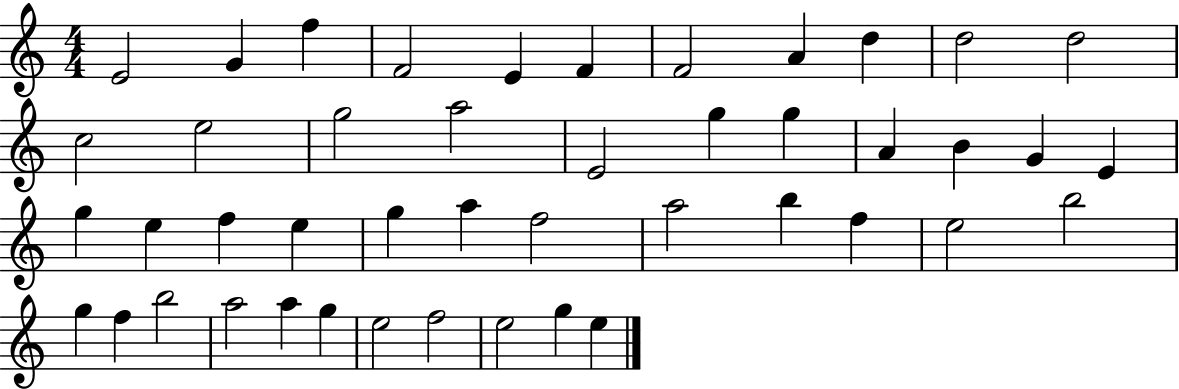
{
  \clef treble
  \numericTimeSignature
  \time 4/4
  \key c \major
  e'2 g'4 f''4 | f'2 e'4 f'4 | f'2 a'4 d''4 | d''2 d''2 | \break c''2 e''2 | g''2 a''2 | e'2 g''4 g''4 | a'4 b'4 g'4 e'4 | \break g''4 e''4 f''4 e''4 | g''4 a''4 f''2 | a''2 b''4 f''4 | e''2 b''2 | \break g''4 f''4 b''2 | a''2 a''4 g''4 | e''2 f''2 | e''2 g''4 e''4 | \break \bar "|."
}